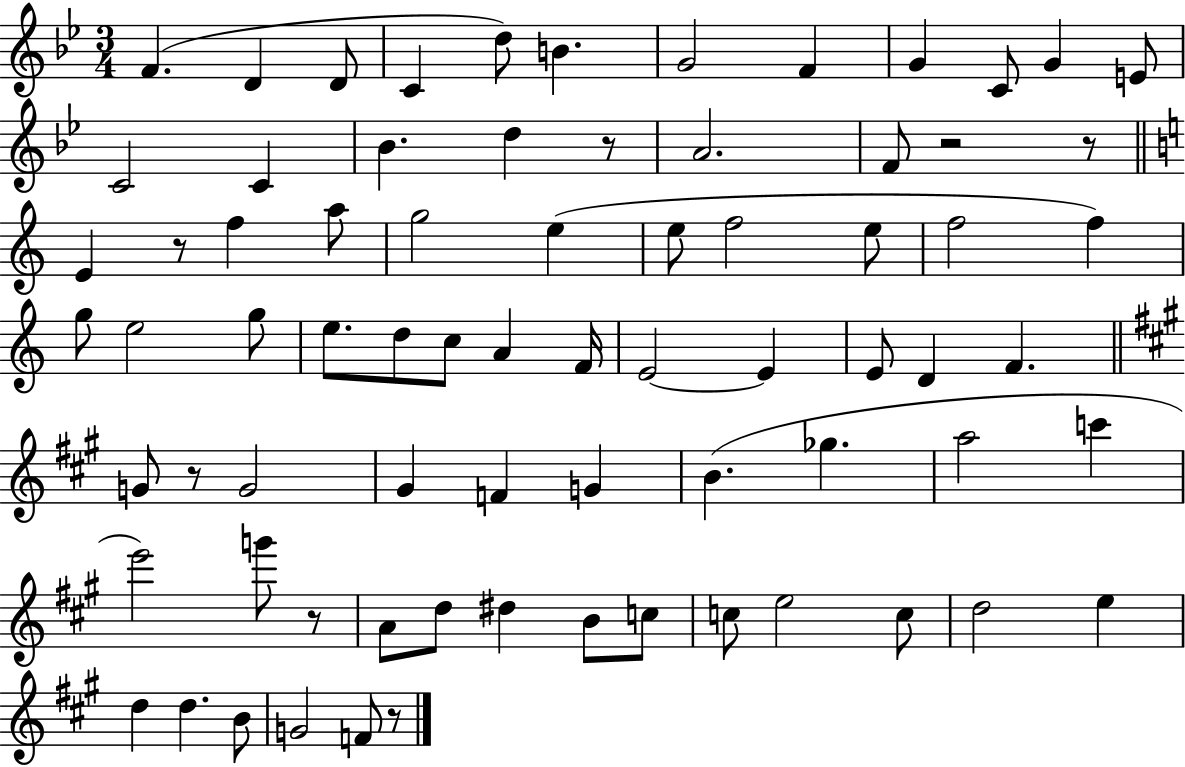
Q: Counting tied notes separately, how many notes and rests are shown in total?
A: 74